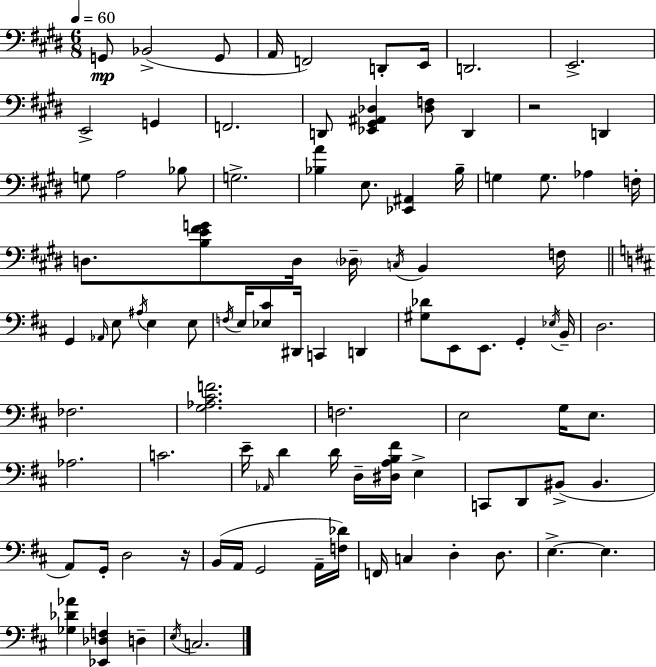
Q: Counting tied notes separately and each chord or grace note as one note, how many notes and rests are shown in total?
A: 95